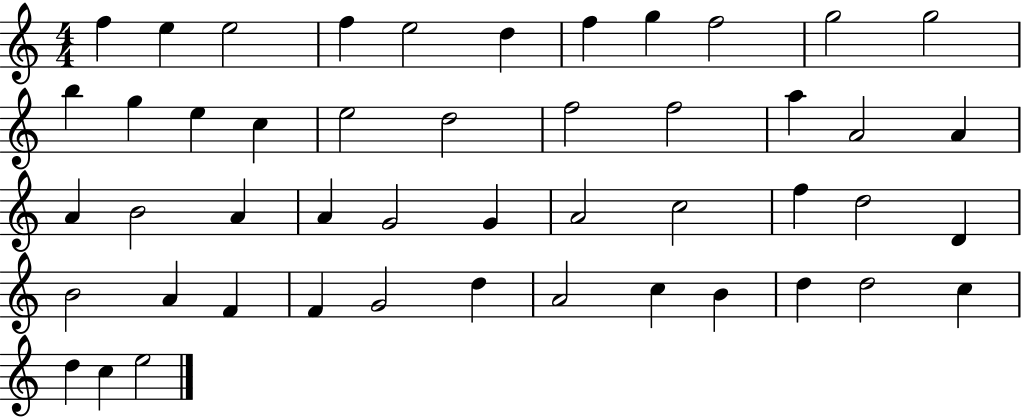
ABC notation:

X:1
T:
M:4/4
L:1/8
K:C
f2 e2 e4 | f2 e4 d2 | f2 g2 f4 | g4 g4 |
b2 g2 e2 c2 | e4 d4 | f4 f4 | a2 A4 A2 |
A2 B4 A2 | A2 G4 G2 | A4 c4 | f2 d4 D2 |
B4 A2 F2 | F2 G4 d2 | A4 c2 B2 | d2 d4 c2 |
d2 c2 e4 |]